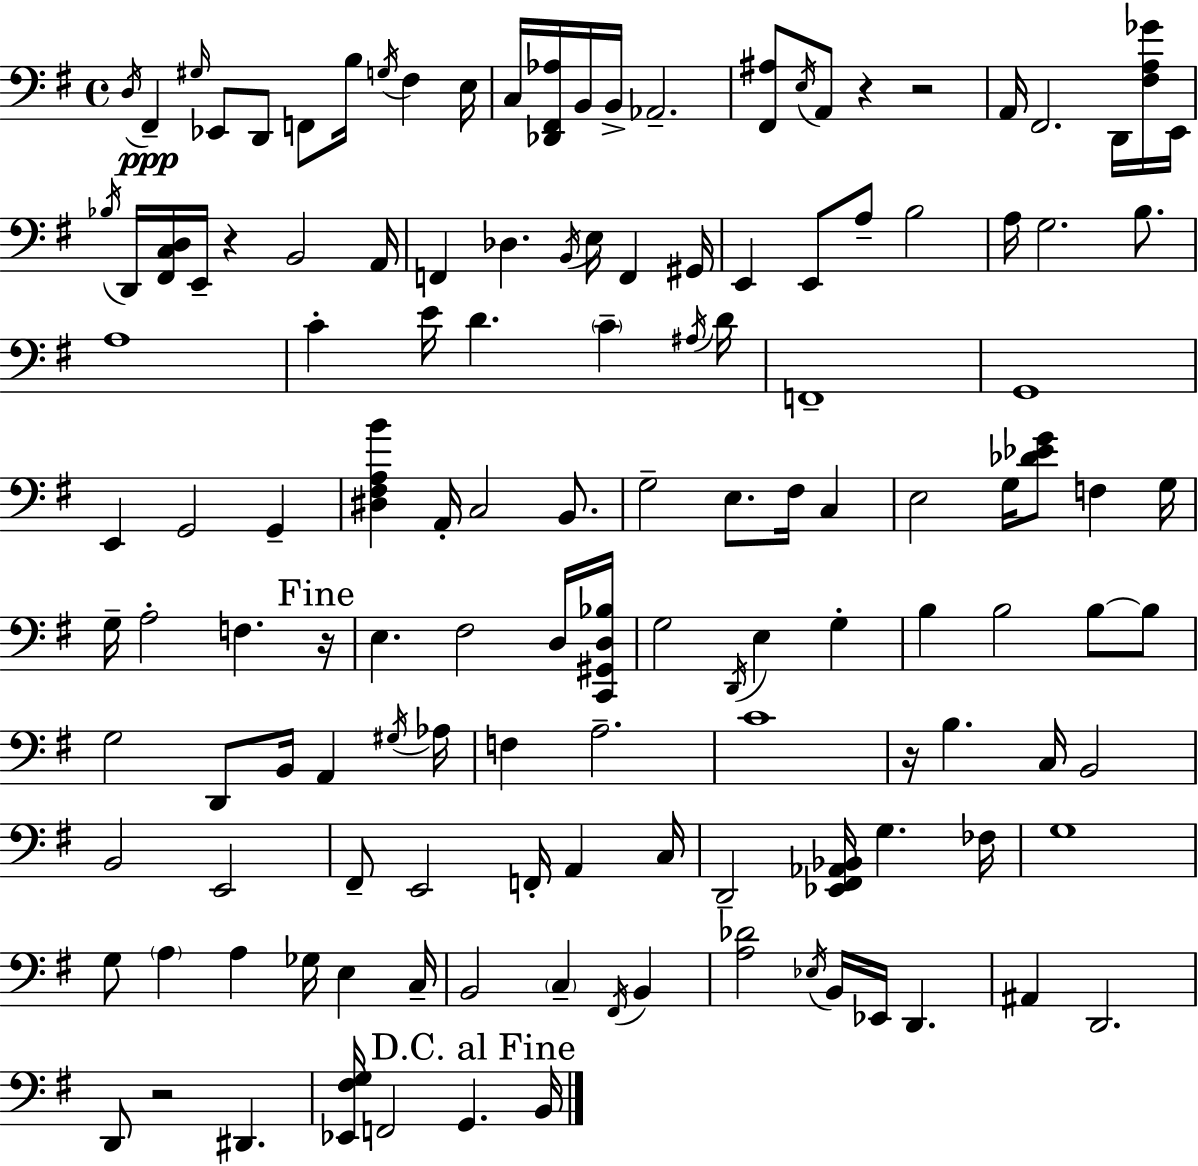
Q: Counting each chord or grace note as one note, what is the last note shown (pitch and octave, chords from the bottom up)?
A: B2